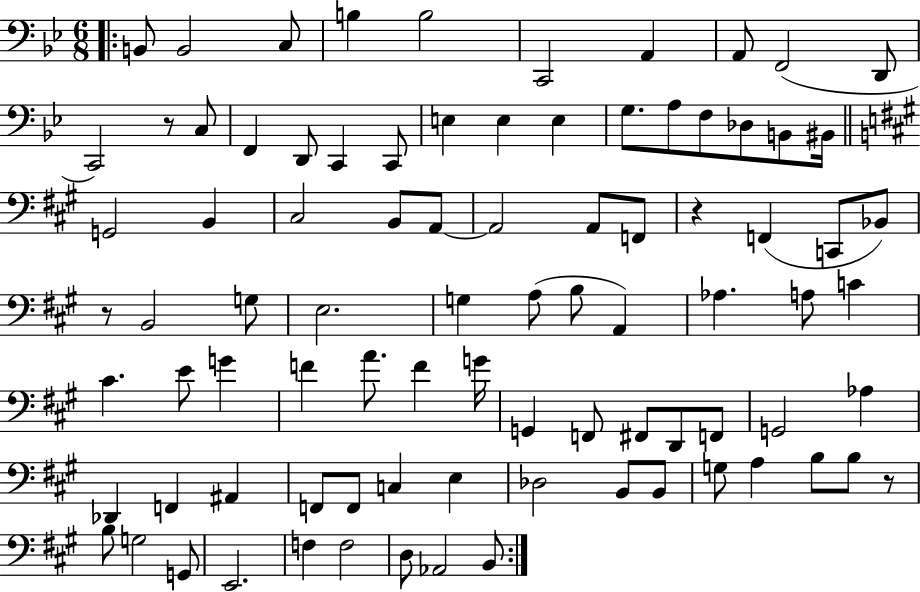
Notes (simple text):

B2/e B2/h C3/e B3/q B3/h C2/h A2/q A2/e F2/h D2/e C2/h R/e C3/e F2/q D2/e C2/q C2/e E3/q E3/q E3/q G3/e. A3/e F3/e Db3/e B2/e B#2/s G2/h B2/q C#3/h B2/e A2/e A2/h A2/e F2/e R/q F2/q C2/e Bb2/e R/e B2/h G3/e E3/h. G3/q A3/e B3/e A2/q Ab3/q. A3/e C4/q C#4/q. E4/e G4/q F4/q A4/e. F4/q G4/s G2/q F2/e F#2/e D2/e F2/e G2/h Ab3/q Db2/q F2/q A#2/q F2/e F2/e C3/q E3/q Db3/h B2/e B2/e G3/e A3/q B3/e B3/e R/e B3/e G3/h G2/e E2/h. F3/q F3/h D3/e Ab2/h B2/e